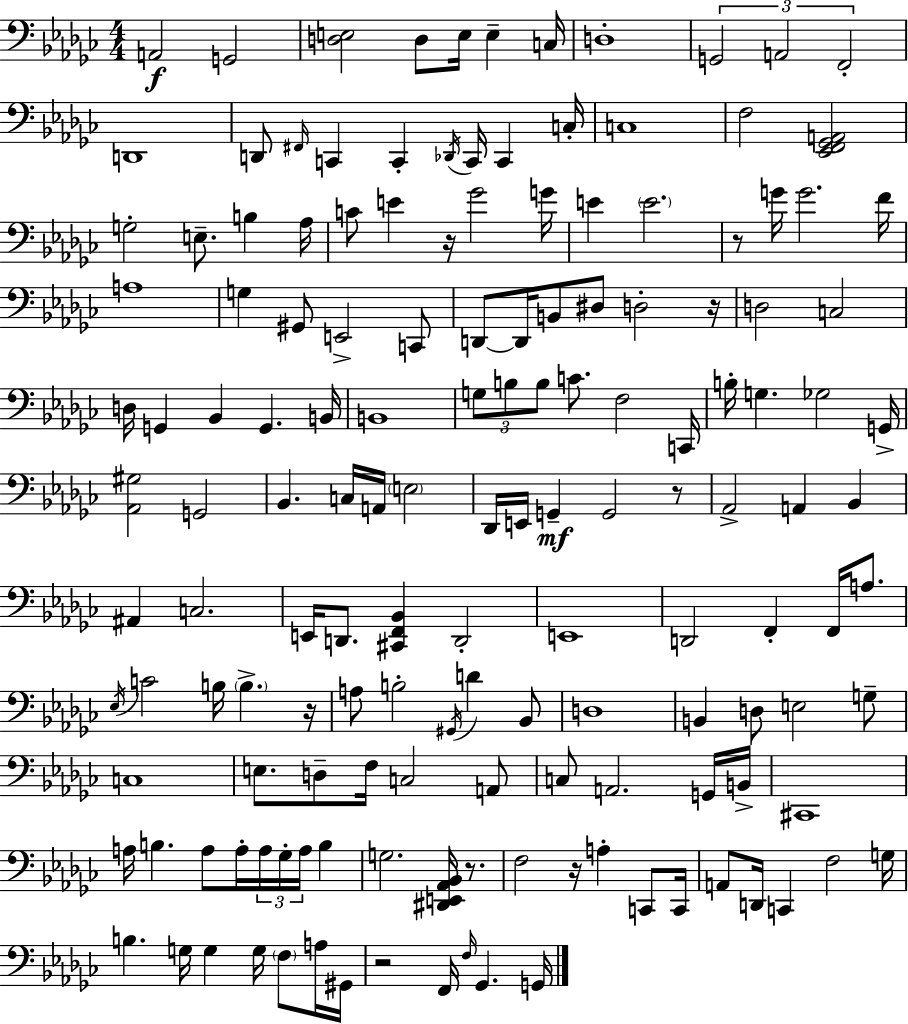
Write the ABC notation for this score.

X:1
T:
M:4/4
L:1/8
K:Ebm clef=bass
!f!=A,,4 =G,,4 | [=D,=E,]4 =D, =E,/2 !tenuto!=E,2 =C,/2 | .=D,8 | (3=G,,4 =A,,4 .F,,4 |
=D,,8 | =D,, {^F,,/2} =C,,2 .=C,,2 {/_D,,/2} =C,,/2 =C,,2 .=C,/2 | =C,8 | F,4 [E,,F,,G,,=A,,]4 |
.=G,4 !tenuto!=E,3/2 =B,2 A,/2 | =C =E2 z/2 G4 =G/2 | =E2 =E6 | z =G/2 =G6 F/2 |
=A,8 | =G,2 ^G,, !accent!=E,,4 =C,, | =D,,- =D,,/2 =B,, ^D, .=D,4 z/2 | =D,4 =C,4 |
=D,/2 =G,,2 B,,2 =G,,3 =B,,/2 | =B,,8 | (3=G, =B, =B, =C3/2 F,4 =C,,/2 | .=B,/2 =G,3 _G,4 !accent!=G,,/2 |
[A,,^G,]4 =G,,4 | B,,3 =C,/2 =A,,/2 =E,4 | D,,/2 =E,,/2 !mf!!tenuto!=G,,2 =G,,4 z | !accent!A,,4 =A,,2 B,,2 |
^A,,2 =C,6 | =E,,/2 =D,,3/2 [^C,,F,,B,,]2 .=D,,4 | =E,,8 | =D,,4 .F,,2 F,,/2 =A,3/2 |
{/E,/2} =C4 =B,/2 !accent!=B,3 z/2 | =A, .=B,4 {/^G,,/2} =D2 _B,, | =D,8 | =B,,2 =D, =E,4 !tenuto!=G, |
=C,8 | =E,3/2 !tenuto!=D, F,/2 =C,4 =A,, | =C, =A,,6 =G,,/2 !accent!=B,,/2 | ^C,,8 |
=A,/2 =B,3 =A, .=A,/2 (3=A,/2 .G,/2 =A,/2 =B,2 | =G,6 [^D,,=E,,A,,B,,]/2 z3/2 | F,4 z/2 .=A,2 =C,, =C,,/2 | =A,, =D,,/2 =C,,2 F,4 =G,/2 |
=B,3 =G,/2 =G,2 =G,/2 F, =A,/2 ^G,,/2 | z4 F,,/2 {F,/2} G,,3 =G,,/2 |]